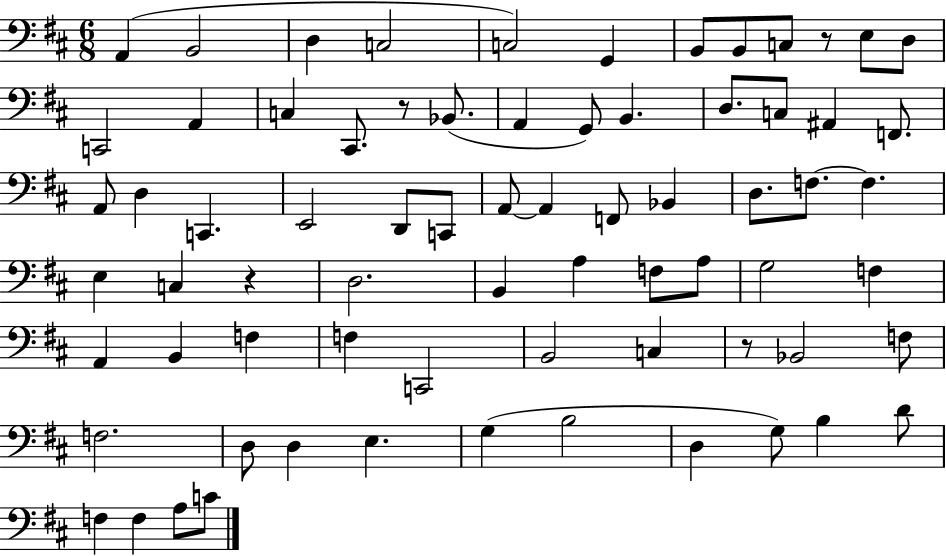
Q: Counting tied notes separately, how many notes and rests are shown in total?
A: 72